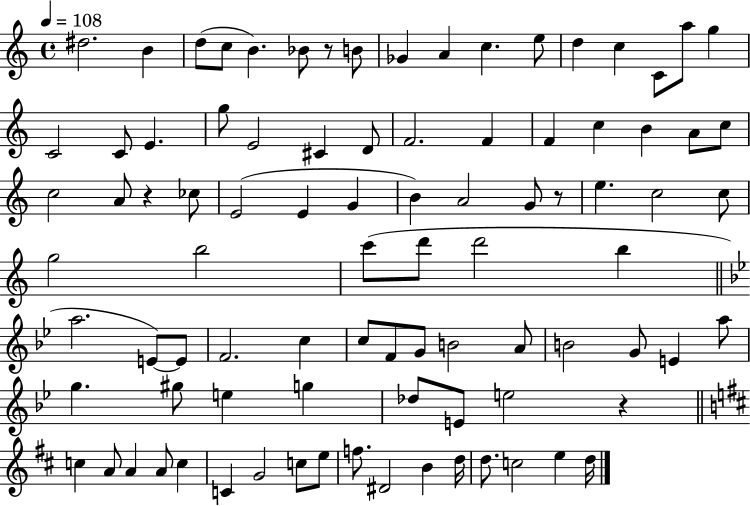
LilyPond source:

{
  \clef treble
  \time 4/4
  \defaultTimeSignature
  \key c \major
  \tempo 4 = 108
  dis''2. b'4 | d''8( c''8 b'4.) bes'8 r8 b'8 | ges'4 a'4 c''4. e''8 | d''4 c''4 c'8 a''8 g''4 | \break c'2 c'8 e'4. | g''8 e'2 cis'4 d'8 | f'2. f'4 | f'4 c''4 b'4 a'8 c''8 | \break c''2 a'8 r4 ces''8 | e'2( e'4 g'4 | b'4) a'2 g'8 r8 | e''4. c''2 c''8 | \break g''2 b''2 | c'''8( d'''8 d'''2 b''4 | \bar "||" \break \key g \minor a''2. e'8~) e'8 | f'2. c''4 | c''8 f'8 g'8 b'2 a'8 | b'2 g'8 e'4 a''8 | \break g''4. gis''8 e''4 g''4 | des''8 e'8 e''2 r4 | \bar "||" \break \key b \minor c''4 a'8 a'4 a'8 c''4 | c'4 g'2 c''8 e''8 | f''8. dis'2 b'4 d''16 | d''8. c''2 e''4 d''16 | \break \bar "|."
}